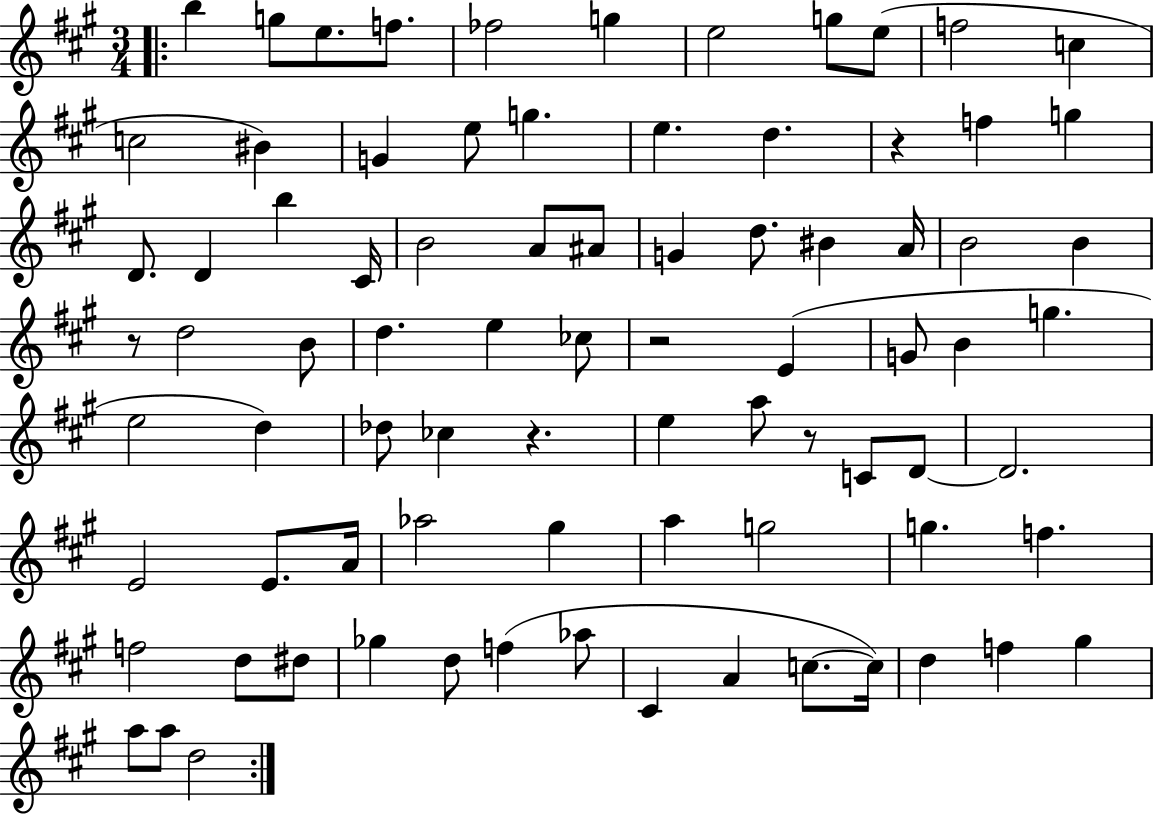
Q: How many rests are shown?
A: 5